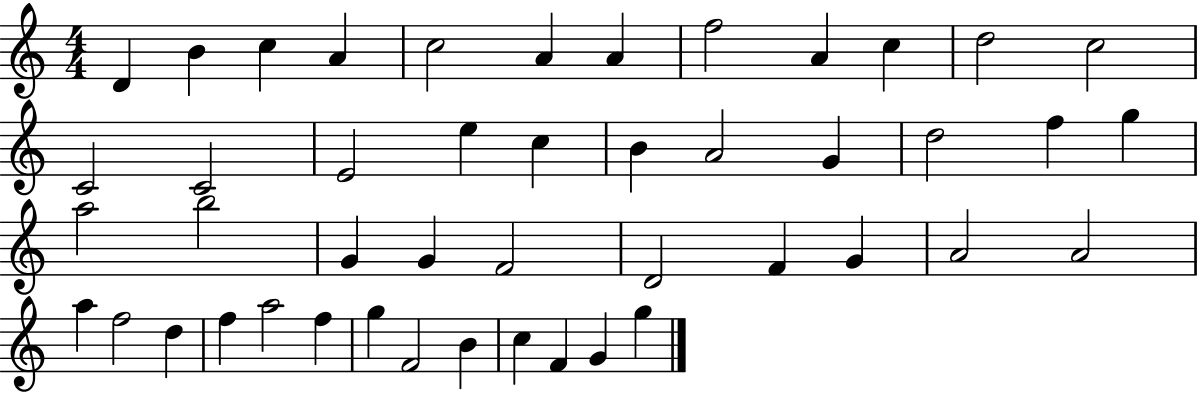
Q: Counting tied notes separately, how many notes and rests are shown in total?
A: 46